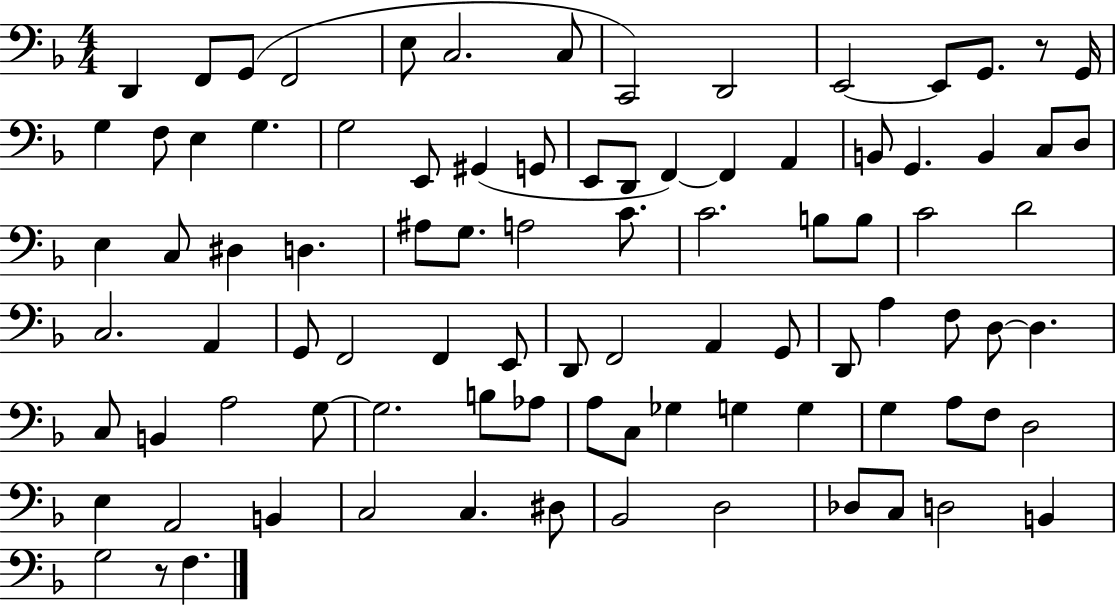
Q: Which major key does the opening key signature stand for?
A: F major